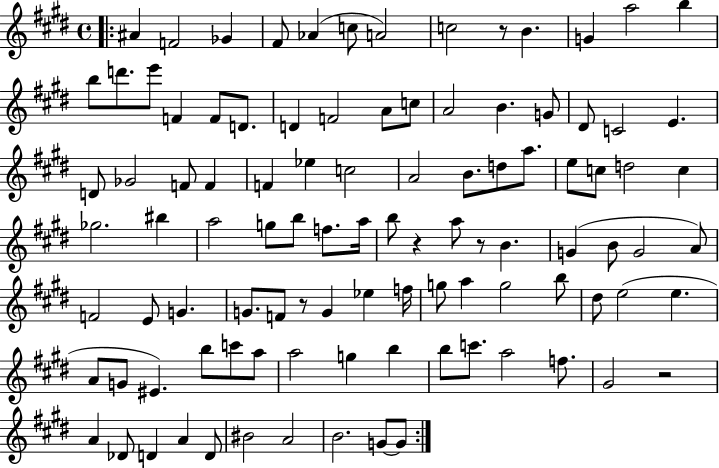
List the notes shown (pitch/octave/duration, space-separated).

A#4/q F4/h Gb4/q F#4/e Ab4/q C5/e A4/h C5/h R/e B4/q. G4/q A5/h B5/q B5/e D6/e. E6/e F4/q F4/e D4/e. D4/q F4/h A4/e C5/e A4/h B4/q. G4/e D#4/e C4/h E4/q. D4/e Gb4/h F4/e F4/q F4/q Eb5/q C5/h A4/h B4/e. D5/e A5/e. E5/e C5/e D5/h C5/q Gb5/h. B#5/q A5/h G5/e B5/e F5/e. A5/s B5/e R/q A5/e R/e B4/q. G4/q B4/e G4/h A4/e F4/h E4/e G4/q. G4/e. F4/e R/e G4/q Eb5/q F5/s G5/e A5/q G5/h B5/e D#5/e E5/h E5/q. A4/e G4/e E#4/q. B5/e C6/e A5/e A5/h G5/q B5/q B5/e C6/e. A5/h F5/e. G#4/h R/h A4/q Db4/e D4/q A4/q D4/e B#4/h A4/h B4/h. G4/e G4/e